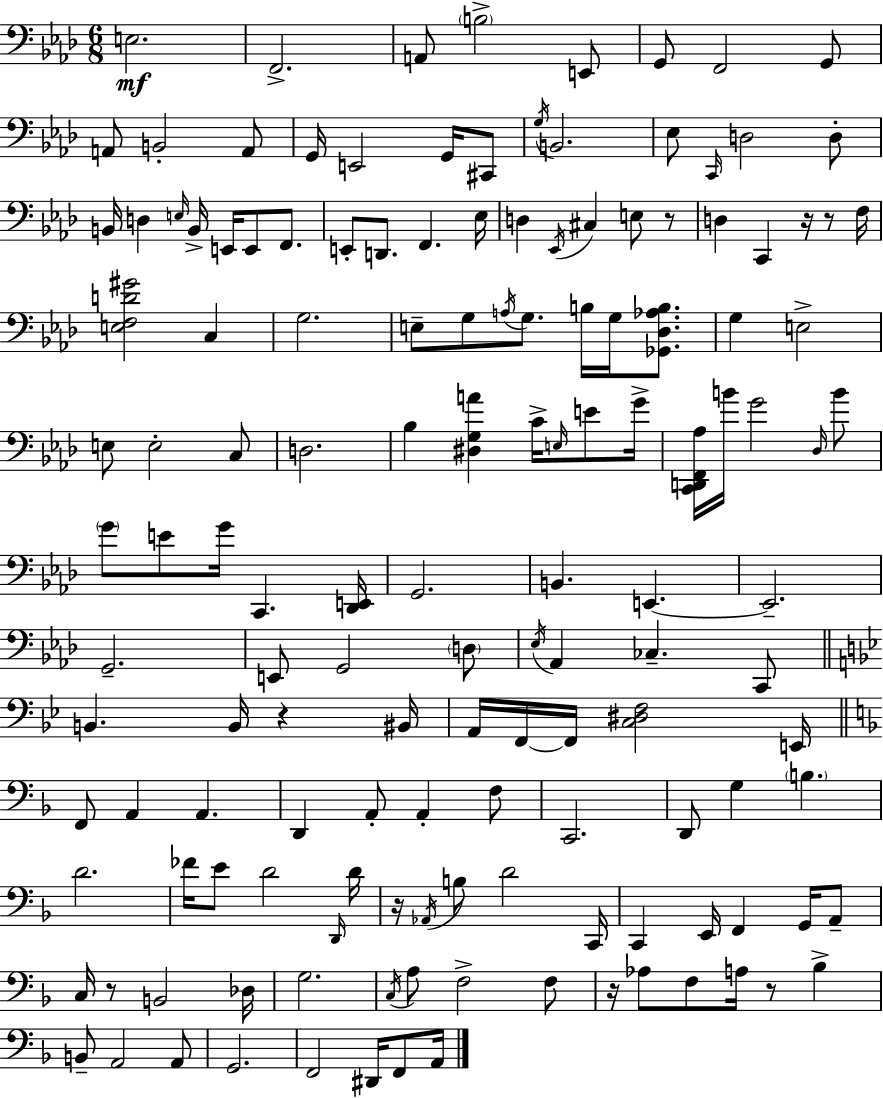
{
  \clef bass
  \numericTimeSignature
  \time 6/8
  \key f \minor
  e2.\mf | f,2.-> | a,8 \parenthesize b2-> e,8 | g,8 f,2 g,8 | \break a,8 b,2-. a,8 | g,16 e,2 g,16 cis,8 | \acciaccatura { g16 } b,2. | ees8 \grace { c,16 } d2 d8-. | \break b,16 d4 \grace { e16 } b,16-> e,16 e,8 f,8. | e,8-. d,8. f,4. ees16 | d4 \acciaccatura { ees,16 } cis4 e8 r8 | d4 c,4 r16 r8 f16 | \break <e f d' gis'>2 c4 | g2. | e8-- g8 \acciaccatura { a16 } g8. b16 g16 <ges, des aes b>8. | g4 e2-> | \break e8 e2-. c8 | d2. | bes4 <dis g a'>4 c'16-> \grace { e16 } e'8 g'16-> | <c, d, f, aes>16 b'16 g'2 \grace { des16 } b'8 | \break \parenthesize g'8 e'8 g'16 c,4. <des, e,>16 | g,2. | b,4. e,4.~ | e,2.-- | \break g,2.-- | e,8 g,2 \parenthesize d8 | \acciaccatura { ees16 } aes,4 ces4.-- c,8 | \bar "||" \break \key g \minor b,4. b,16 r4 bis,16 | a,16 f,16~ f,16 <c dis f>2 e,16 | \bar "||" \break \key d \minor f,8 a,4 a,4. | d,4 a,8-. a,4-. f8 | c,2. | d,8 g4 \parenthesize b4. | \break d'2. | fes'16 e'8 d'2 \grace { d,16 } d'16 | r16 \acciaccatura { aes,16 } b8 d'2 c,16 | c,4 e,16 f,4 g,16 a,8-- | \break c16 r8 b,2 des16 | g2. | \acciaccatura { c16 } a8 f2-> f8 | r16 aes8 f8 a16 r8 bes4-> | \break b,8-- a,2 a,8 | g,2. | f,2 dis,16 f,8 a,16 | \bar "|."
}